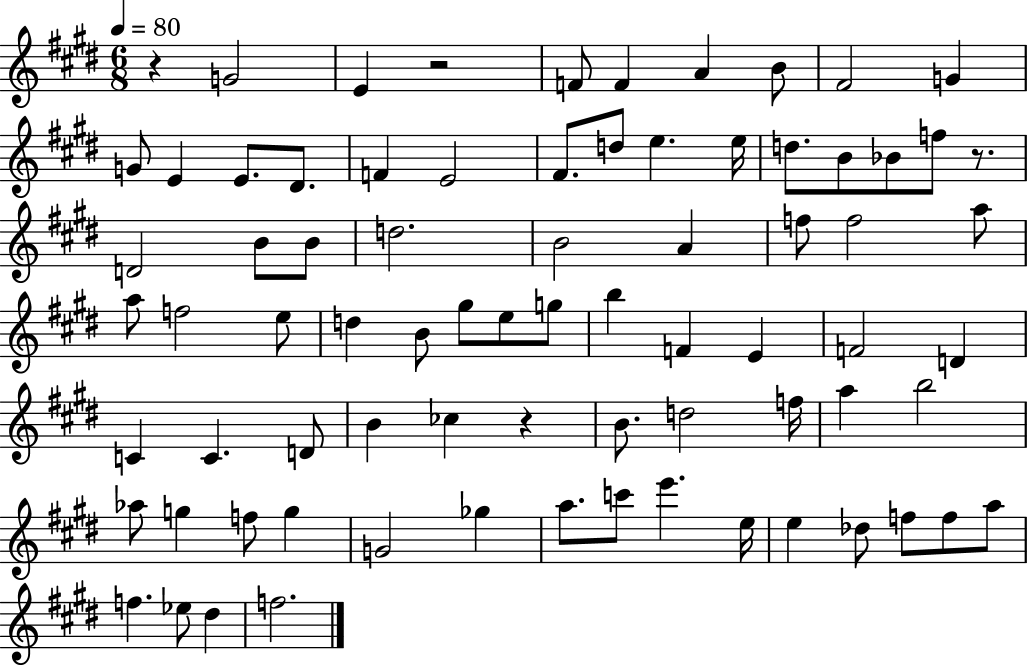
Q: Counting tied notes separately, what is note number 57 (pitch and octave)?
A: F5